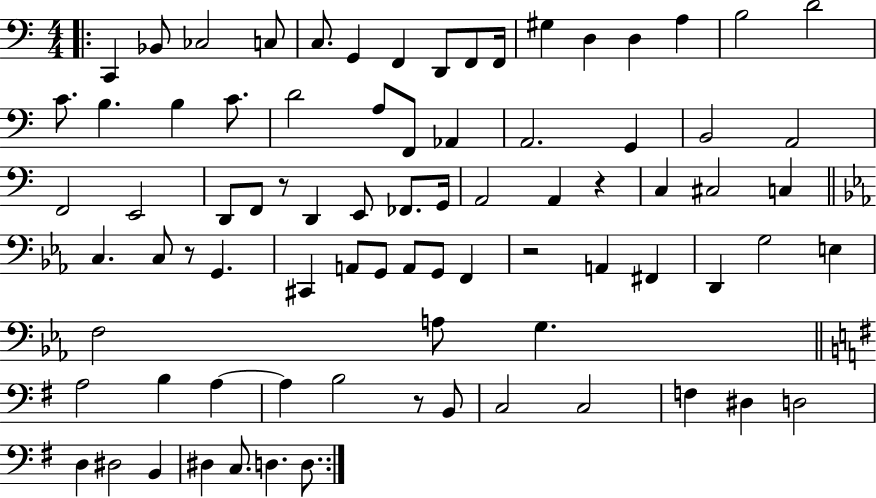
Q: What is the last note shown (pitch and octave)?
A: D3